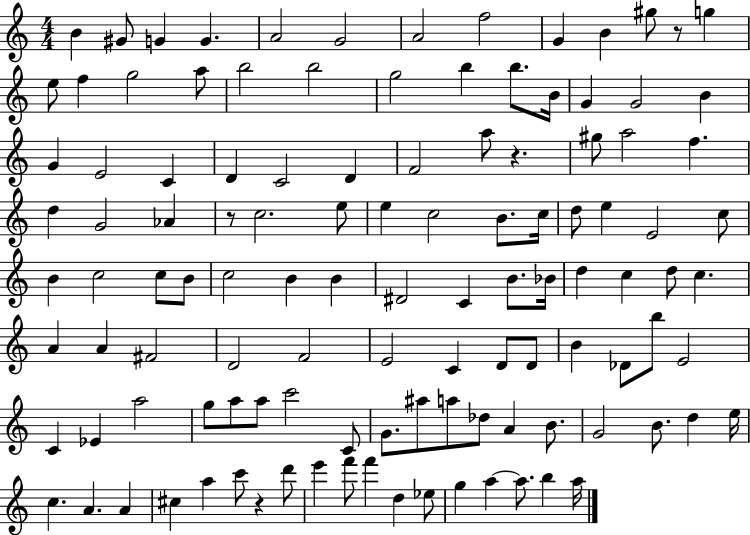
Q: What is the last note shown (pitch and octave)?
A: A5